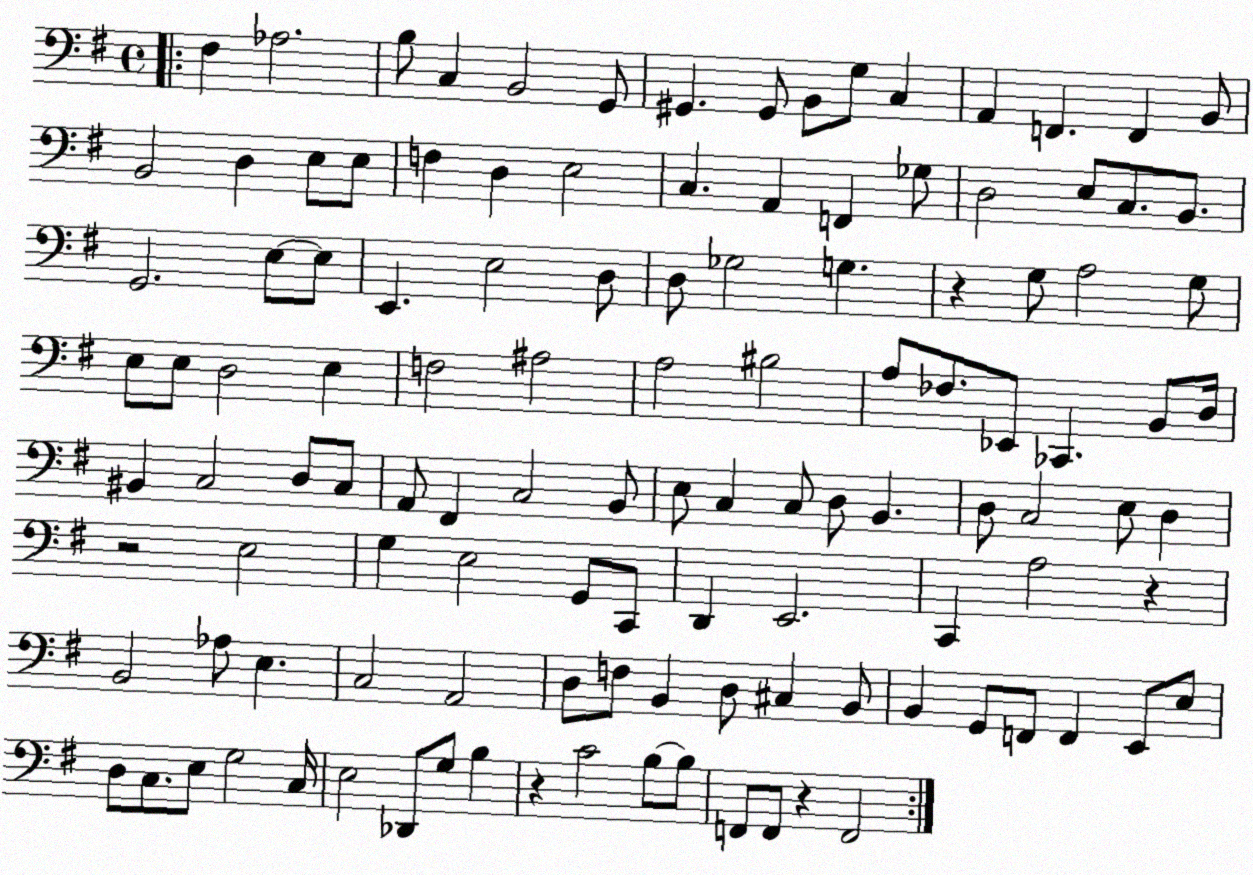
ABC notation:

X:1
T:
M:C
L:1/8
K:G clef=bass
|: F,2 _A,6 | B, C,2 B,,4 G,, | ^G,,3 ^G,, B,, =G, C,2 | A,,2 =F,,3 =F,,2 B,, |
B,,4 D,2 E, E, | =F,2 D,2 E,4 | C,3 A,,2 =F,,2 _G, | D,4 E, C,3/2 B,,3/2 |
G,,6 E,- E, | E,,3 E,4 D, | D, _G,4 =G,3 | z2 G, A,4 G, |
E, E, D,4 E,2 | =F,4 ^A,4 | A,4 ^B,4 | A, _F,3/2 _E,, _C,,3 B,, D,/2 |
^B,,2 C,4 D, C, | A,, F,,2 C,4 B,, | E, C,2 C, D, B,,3 | D, C,4 E, D,2 |
z4 E,4 | G,2 E,4 G,, C,, | D,,2 E,,6 | C,,2 A,4 z2 |
B,,4 _A, E,3 | C,4 A,,4 | D, =F, B,,2 D, ^C,2 B,, | B,,2 G,, =F,, =F,,2 E,, E, |
D, C,3/2 E, G,4 C,/2 | E,4 _D,, G, B,2 | z2 C4 B,- B, | =F,, =F,, z2 =F,,4 :|